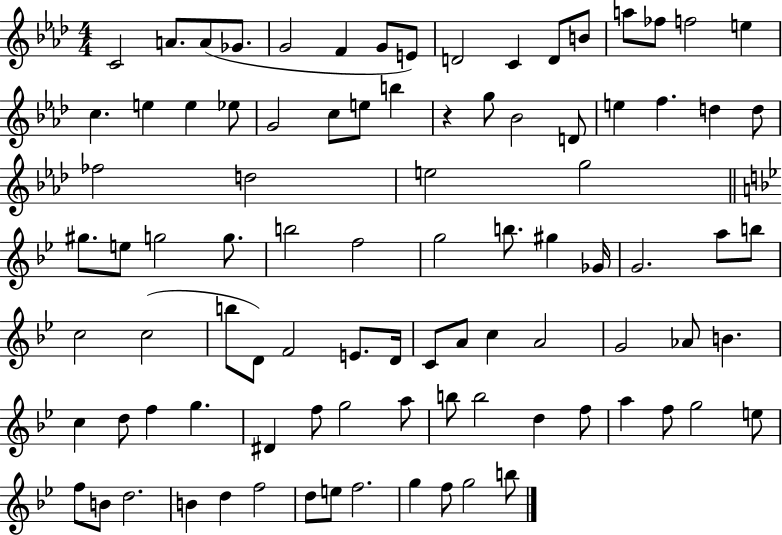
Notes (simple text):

C4/h A4/e. A4/e Gb4/e. G4/h F4/q G4/e E4/e D4/h C4/q D4/e B4/e A5/e Fb5/e F5/h E5/q C5/q. E5/q E5/q Eb5/e G4/h C5/e E5/e B5/q R/q G5/e Bb4/h D4/e E5/q F5/q. D5/q D5/e Fb5/h D5/h E5/h G5/h G#5/e. E5/e G5/h G5/e. B5/h F5/h G5/h B5/e. G#5/q Gb4/s G4/h. A5/e B5/e C5/h C5/h B5/e D4/e F4/h E4/e. D4/s C4/e A4/e C5/q A4/h G4/h Ab4/e B4/q. C5/q D5/e F5/q G5/q. D#4/q F5/e G5/h A5/e B5/e B5/h D5/q F5/e A5/q F5/e G5/h E5/e F5/e B4/e D5/h. B4/q D5/q F5/h D5/e E5/e F5/h. G5/q F5/e G5/h B5/e